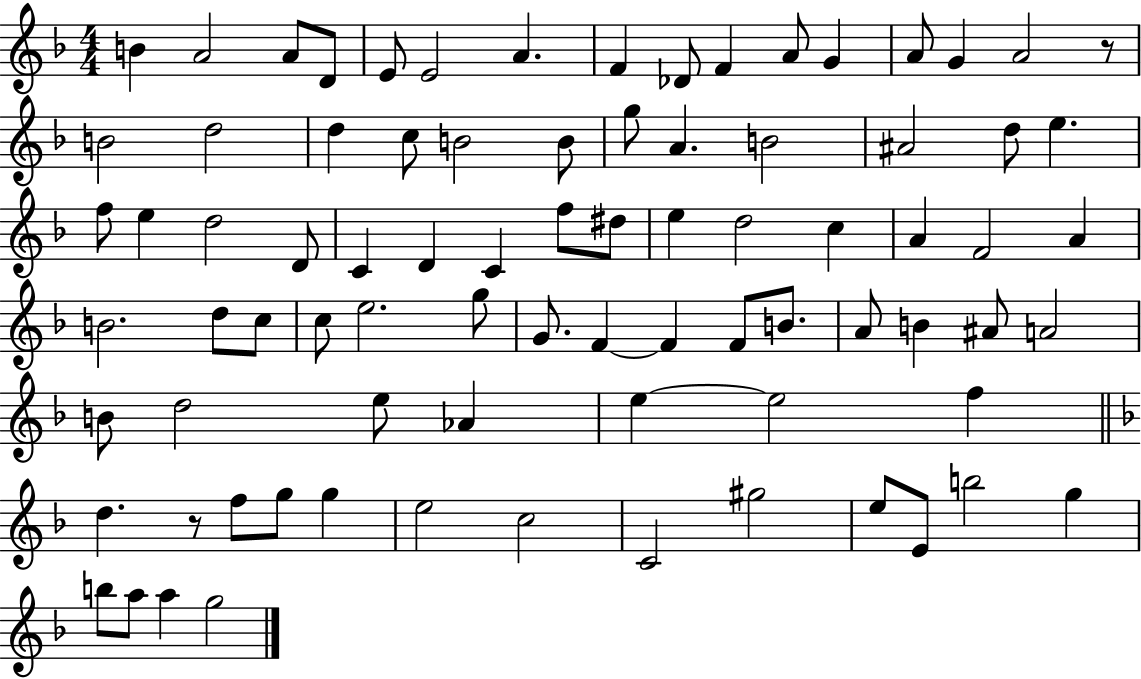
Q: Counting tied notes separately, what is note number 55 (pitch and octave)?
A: B4